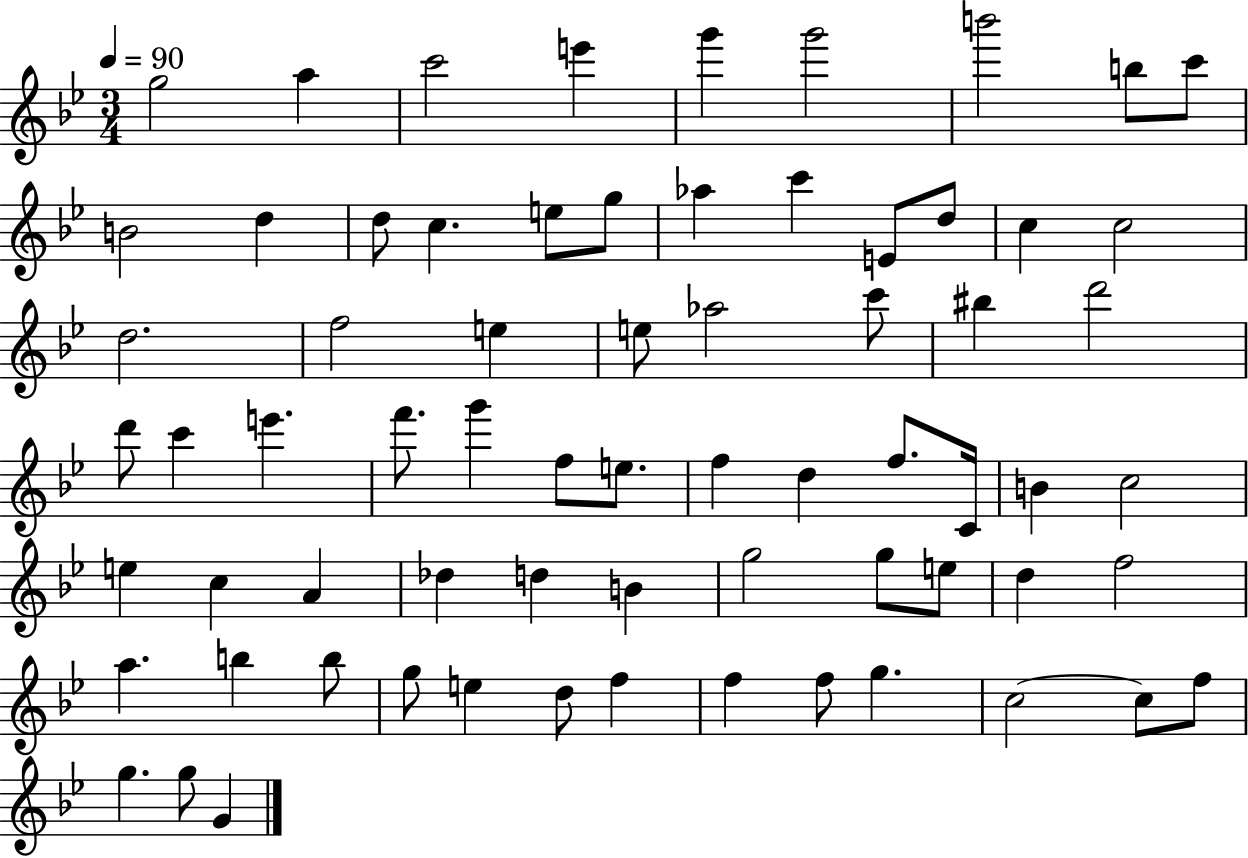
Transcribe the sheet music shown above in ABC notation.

X:1
T:
M:3/4
L:1/8
Q:1/4=90
K:Bb
g4 a2 | c'4 =e'2 | g'2 g'4 | =b'4 =b c' |
=B4 d2 | d c3 =e g | _a2 c'2 =E d | c2 c4 |
d6 | f4 =e2 | =e _a4 c' | ^b2 d'4 |
d' c'2 =e'3 | f'3/2 g'2 f =e3/2 | f2 d2 f3/2 C/2 | =B2 c4 |
=e2 c2 A2 | _d2 =d2 =B2 | g4 g =e | d2 f4 |
a3 =b2 =b | g =e2 d f2 | f2 f g3 | c4- c f |
g3 g G2 |]